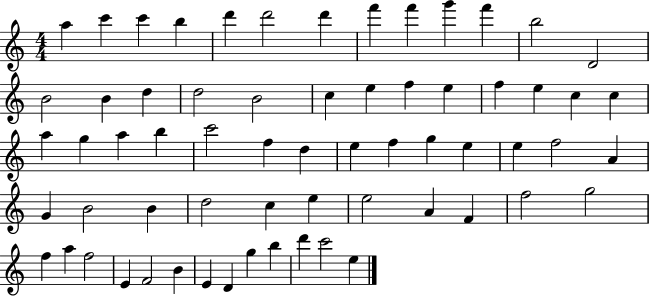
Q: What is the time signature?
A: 4/4